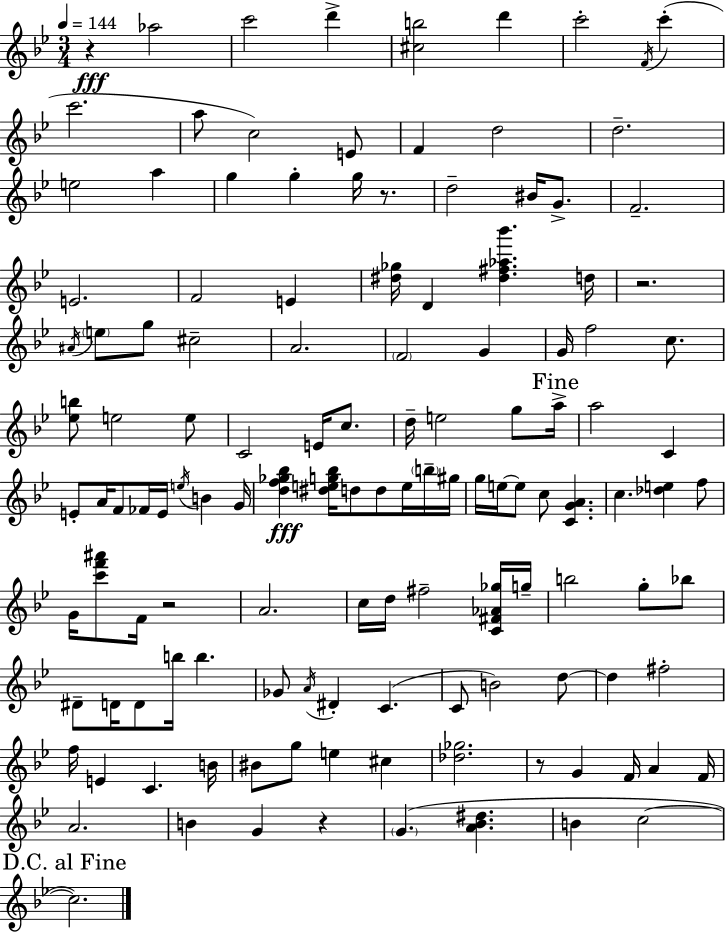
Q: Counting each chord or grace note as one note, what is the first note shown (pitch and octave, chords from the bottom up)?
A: Ab5